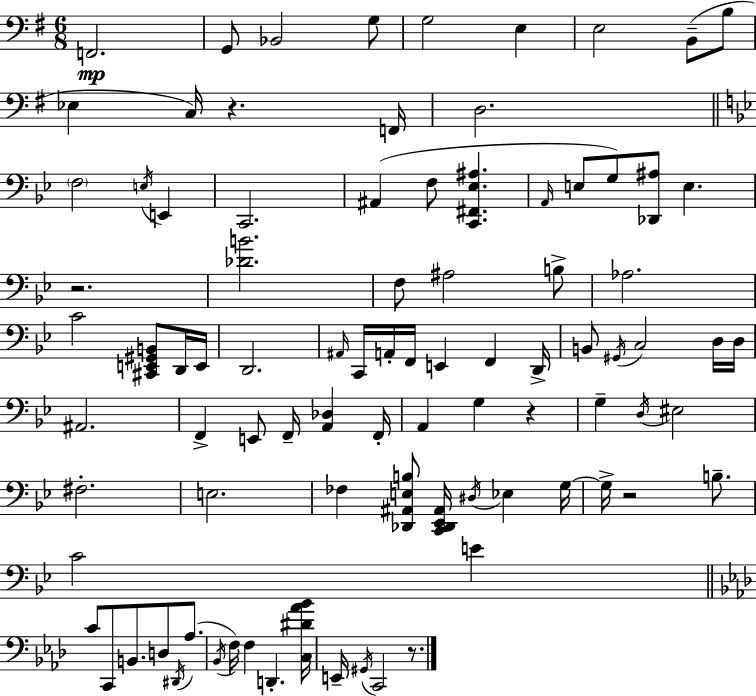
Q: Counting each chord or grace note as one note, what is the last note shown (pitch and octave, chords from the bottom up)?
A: C2